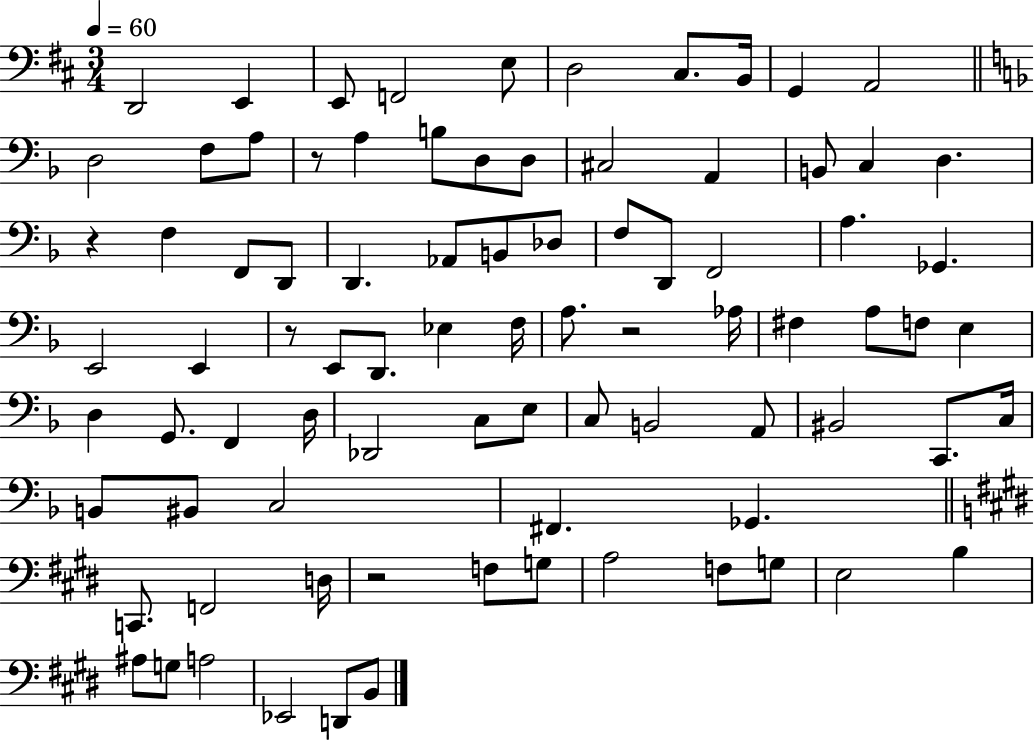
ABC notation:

X:1
T:
M:3/4
L:1/8
Q:1/4=60
K:D clef=bass
D,,4 E,,2 | E,, =F,,4 E, | D,4 C,3/2 B,,/2 | G,,2 A,,4 ||
K:Dm clef=bass
D,4 F, A, | z A,2 =B, D, D, | ^C,4 A,,2 | =B,, C,2 D,3 |
z2 F,2 F,, D,, | D,,3 _A,, =B,, _D, | F, D,, F,,4 | A,3 _G,,3 |
E,,4 E,,2 | z E,, D,,3/2 _E,2 F,/2 | A,3/2 z4 _A,/2 | ^F,2 A, =F, E,2 |
D,2 G,,3/2 F,,2 D,/2 | _D,,4 C, E, | C, =B,,4 A,, | ^B,,4 C,,3/2 C,/2 |
=B,, ^B,, C,4 | ^F,,3 _G,,3 ||
K:E clef=bass
=C,,3/2 =F,,4 =D,/2 | z4 =F, =G, | A,4 =F, =G, | E,4 B,2 |
^A, =G, =A,4 | _E,,4 =D,, B,, |]